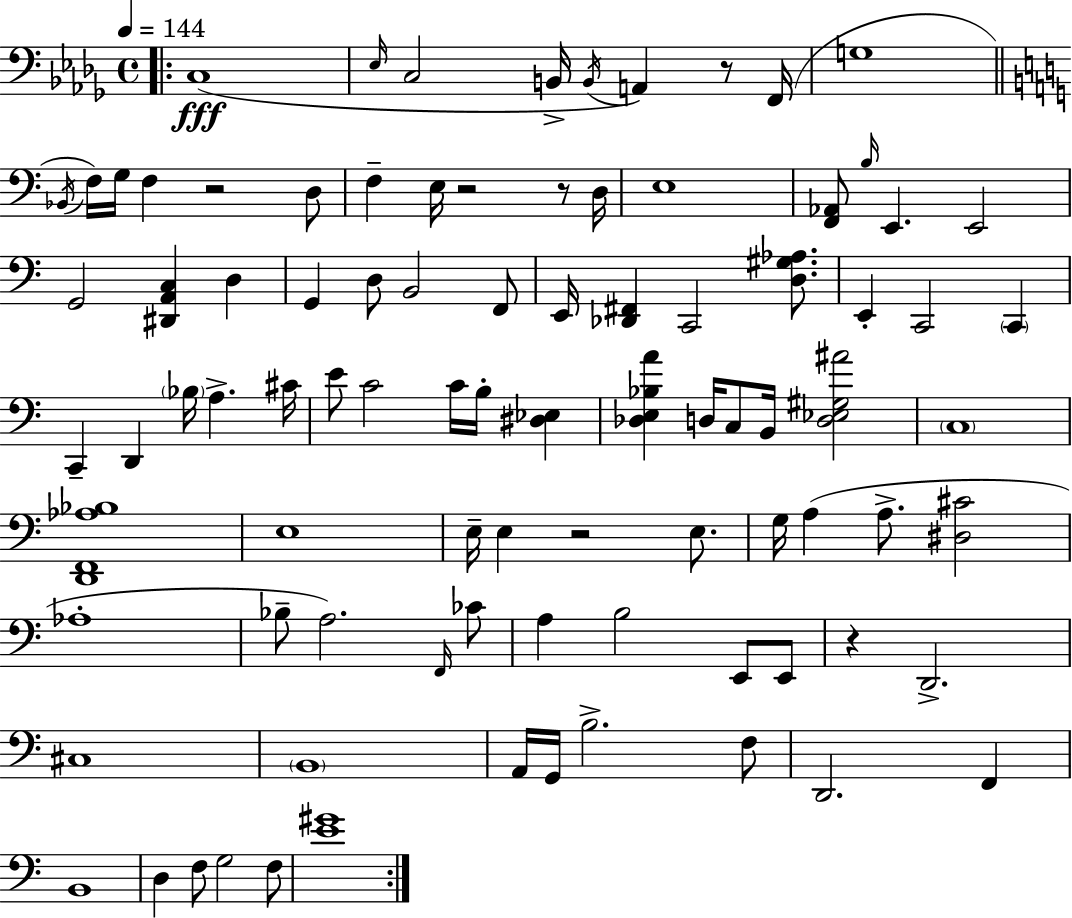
C3/w {Eb3/s} C3/h B2/s {B2/s} A2/q R/e F2/s G3/w {Bb2/s} F3/s G3/s F3/q R/h D3/e F3/q E3/s R/h R/e D3/s E3/w [F2,Ab2]/e {B3/s} E2/q. E2/h G2/h [D#2,A2,C3]/q D3/q G2/q D3/e B2/h F2/e E2/s [Db2,F#2]/q C2/h [D3,G#3,Ab3]/e. E2/q C2/h C2/q C2/q D2/q Bb3/s A3/q. C#4/s E4/e C4/h C4/s B3/s [D#3,Eb3]/q [Db3,E3,Bb3,A4]/q D3/s C3/e B2/s [D3,Eb3,G#3,A#4]/h C3/w [D2,F2,Ab3,Bb3]/w E3/w E3/s E3/q R/h E3/e. G3/s A3/q A3/e. [D#3,C#4]/h Ab3/w Bb3/e A3/h. {F2/s} Cb4/e A3/q B3/h E2/e E2/e R/q D2/h. C#3/w B2/w A2/s G2/s B3/h. F3/e D2/h. F2/q B2/w D3/q F3/e G3/h F3/e [E4,G#4]/w